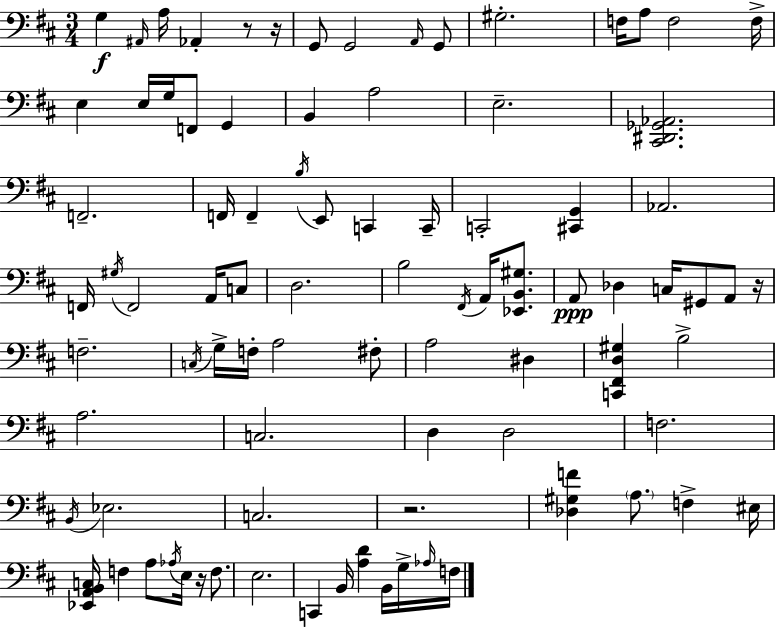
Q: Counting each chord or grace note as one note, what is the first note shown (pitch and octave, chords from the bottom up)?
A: G3